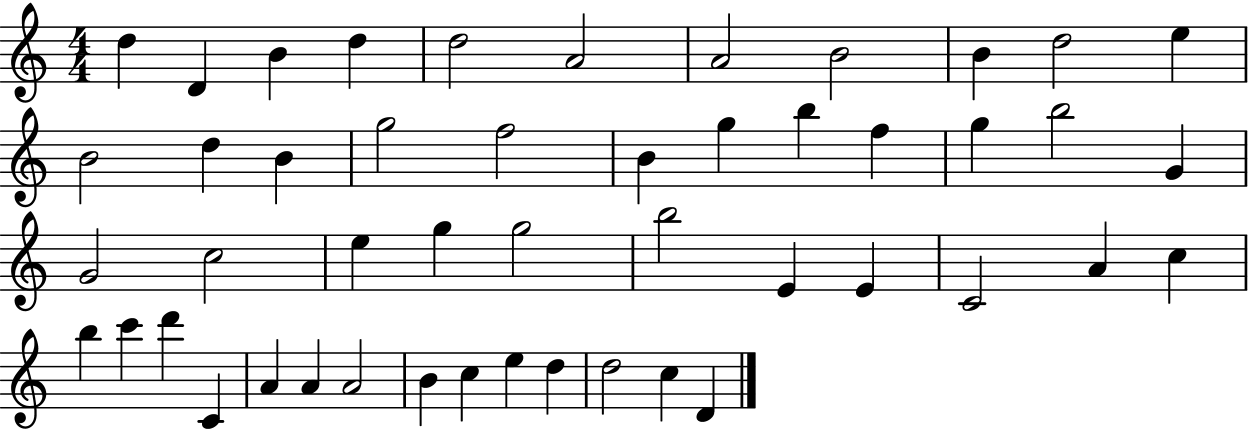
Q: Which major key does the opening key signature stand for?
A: C major